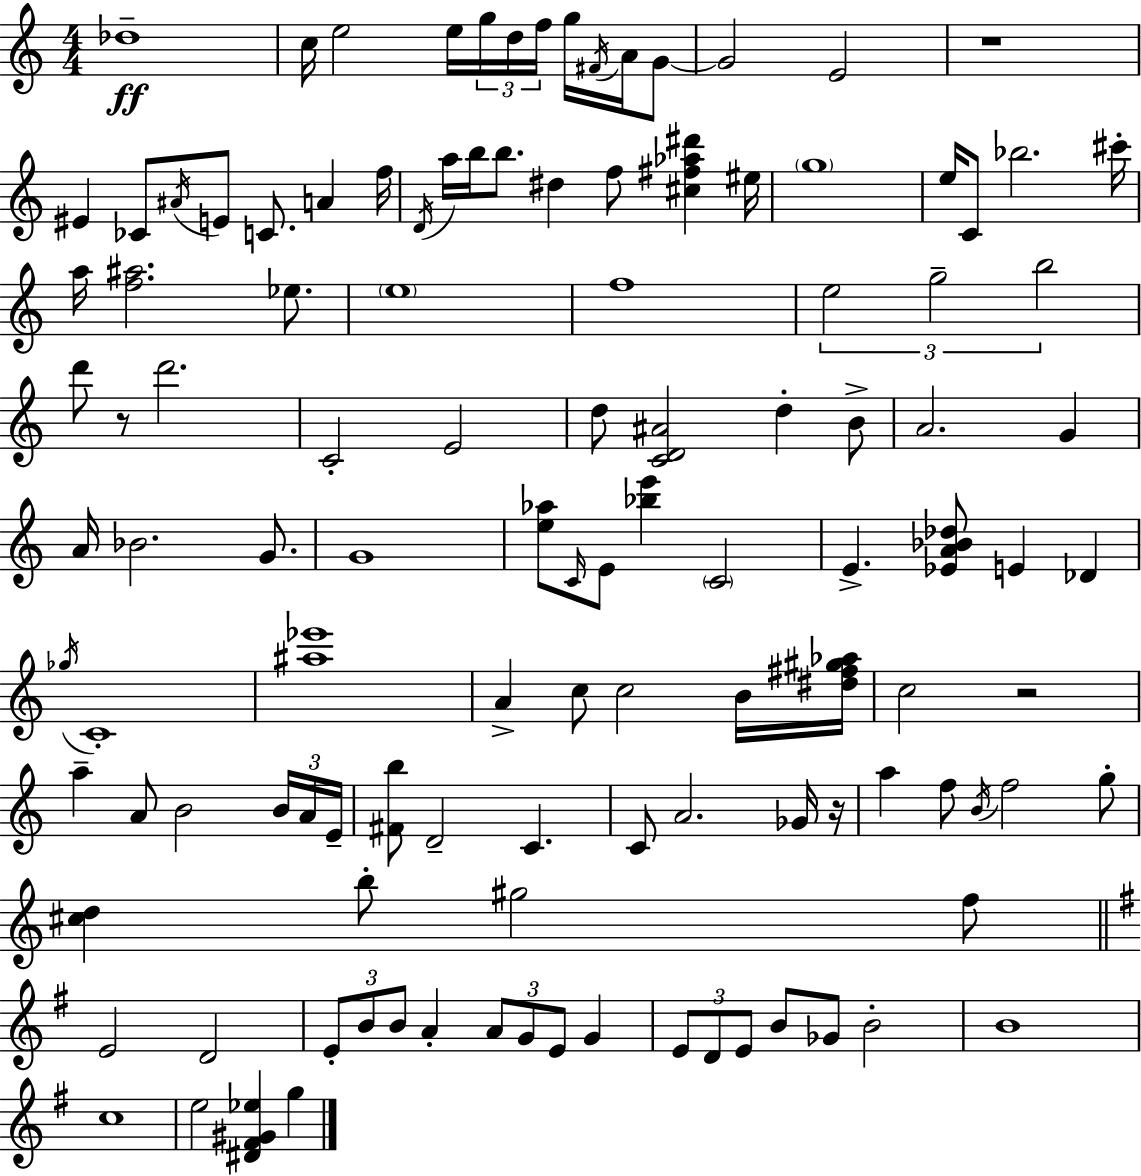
Db5/w C5/s E5/h E5/s 3(G5/s D5/s F5/s) G5/s {F#4/s} A4/s G4/e G4/h E4/h R/w E#4/q Cb4/e {A#4/s} E4/e C4/e. A4/q F5/s {D4/s} A5/s B5/s B5/e. D#5/q F5/e [C#5,F#5,Ab5,D#6]/q E#5/s G5/w E5/s C4/e Bb5/h. C#6/s A5/s [F5,A#5]/h. Eb5/e. E5/w F5/w 3(E5/h G5/h B5/h) D6/e R/e D6/h. C4/h E4/h D5/e [C4,D4,A#4]/h D5/q B4/e A4/h. G4/q A4/s Bb4/h. G4/e. G4/w [E5,Ab5]/e {C4/s} E4/e [Bb5,E6]/q C4/h E4/q. [Eb4,A4,Bb4,Db5]/e E4/q Db4/q {Gb5/s} C4/w [A#5,Eb6]/w A4/q C5/e C5/h B4/s [D#5,F#5,G#5,Ab5]/s C5/h R/h A5/q A4/e B4/h 3(B4/s A4/s E4/s) [F#4,B5]/e D4/h C4/q. C4/e A4/h. Gb4/s R/s A5/q F5/e {B4/s} F5/h G5/e [C#5,D5]/q B5/e G#5/h F5/e E4/h D4/h 3(E4/e B4/e B4/e) A4/q 3(A4/e G4/e E4/e) G4/q 3(E4/e D4/e E4/e) B4/e Gb4/e B4/h B4/w C5/w E5/h [D#4,F#4,G#4,Eb5]/q G5/q